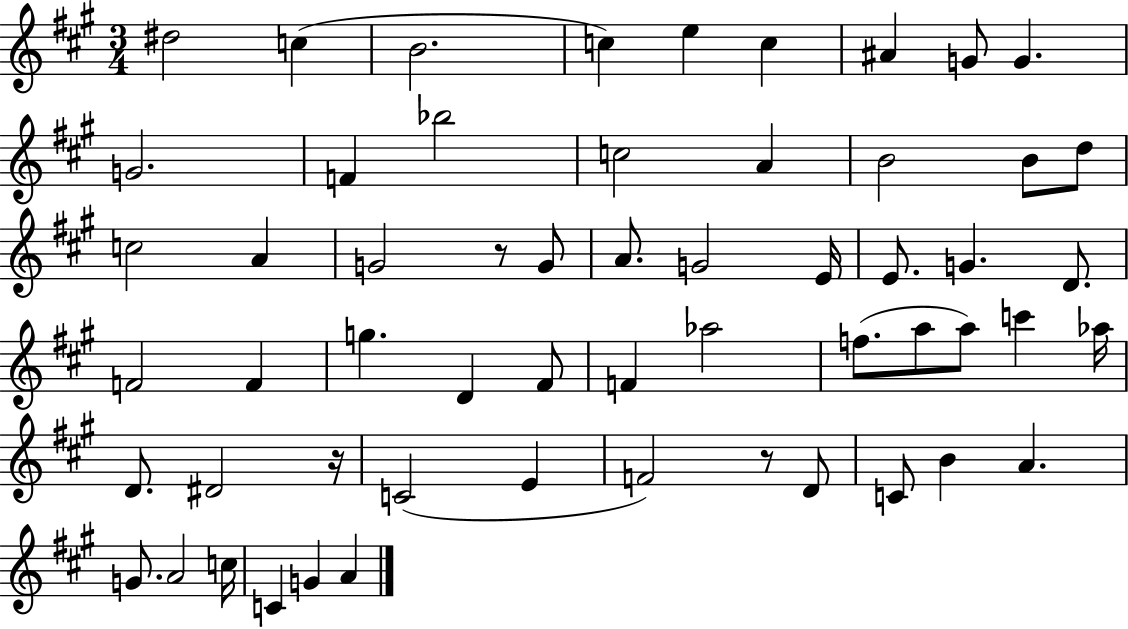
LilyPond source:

{
  \clef treble
  \numericTimeSignature
  \time 3/4
  \key a \major
  dis''2 c''4( | b'2. | c''4) e''4 c''4 | ais'4 g'8 g'4. | \break g'2. | f'4 bes''2 | c''2 a'4 | b'2 b'8 d''8 | \break c''2 a'4 | g'2 r8 g'8 | a'8. g'2 e'16 | e'8. g'4. d'8. | \break f'2 f'4 | g''4. d'4 fis'8 | f'4 aes''2 | f''8.( a''8 a''8) c'''4 aes''16 | \break d'8. dis'2 r16 | c'2( e'4 | f'2) r8 d'8 | c'8 b'4 a'4. | \break g'8. a'2 c''16 | c'4 g'4 a'4 | \bar "|."
}